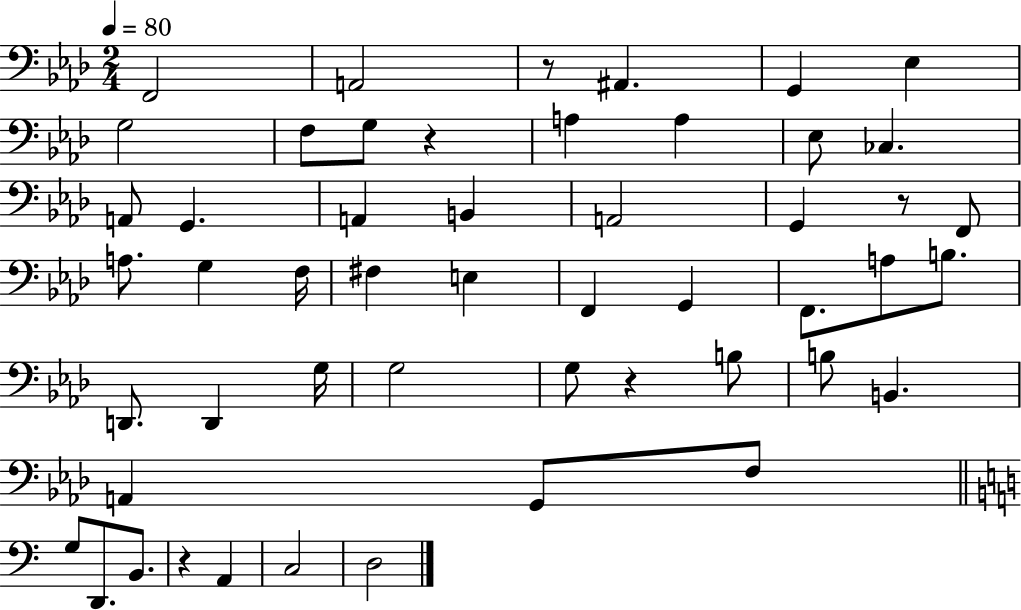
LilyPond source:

{
  \clef bass
  \numericTimeSignature
  \time 2/4
  \key aes \major
  \tempo 4 = 80
  f,2 | a,2 | r8 ais,4. | g,4 ees4 | \break g2 | f8 g8 r4 | a4 a4 | ees8 ces4. | \break a,8 g,4. | a,4 b,4 | a,2 | g,4 r8 f,8 | \break a8. g4 f16 | fis4 e4 | f,4 g,4 | f,8. a8 b8. | \break d,8. d,4 g16 | g2 | g8 r4 b8 | b8 b,4. | \break a,4 g,8 f8 | \bar "||" \break \key c \major g8 d,8. b,8. | r4 a,4 | c2 | d2 | \break \bar "|."
}